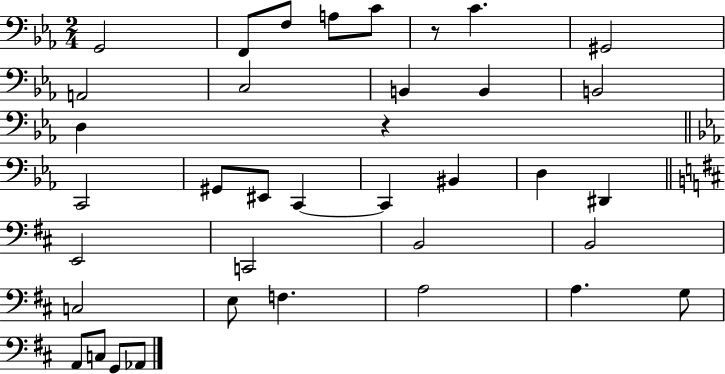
X:1
T:
M:2/4
L:1/8
K:Eb clef=bass
G,,4 | F,, F, =A, C | z C3 | ^G,,4 |
=A,,4 | C,4 | =B,,2 =B,,2 | =B,,4 |
D,2 z2 ||
K:Eb clef=bass
C,,4 | ^G,, ^E,, C,,2- | C,,2 ^B,,2 | D,2 ^D,,2 ||
K:Bm clef=bass
E,,4 | =C,,4 | B,,4 | B,,4 |
=C,4 | E, =F,3 | A,4 | A,3 G, |
A,, =C, G,, _A,, |]